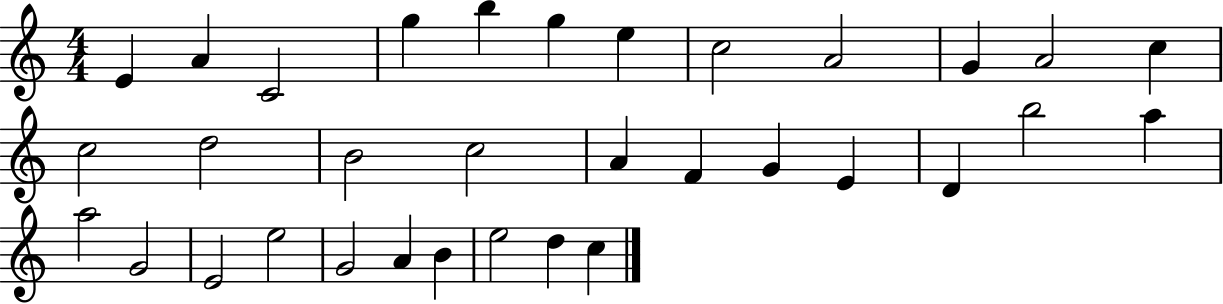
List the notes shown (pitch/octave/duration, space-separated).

E4/q A4/q C4/h G5/q B5/q G5/q E5/q C5/h A4/h G4/q A4/h C5/q C5/h D5/h B4/h C5/h A4/q F4/q G4/q E4/q D4/q B5/h A5/q A5/h G4/h E4/h E5/h G4/h A4/q B4/q E5/h D5/q C5/q